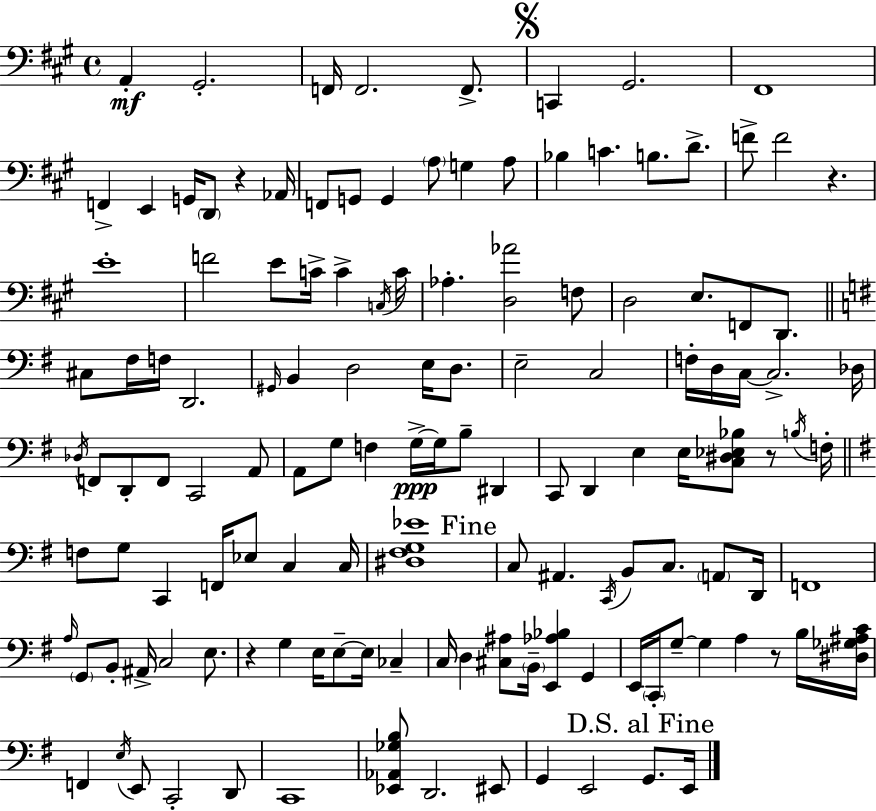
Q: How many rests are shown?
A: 5